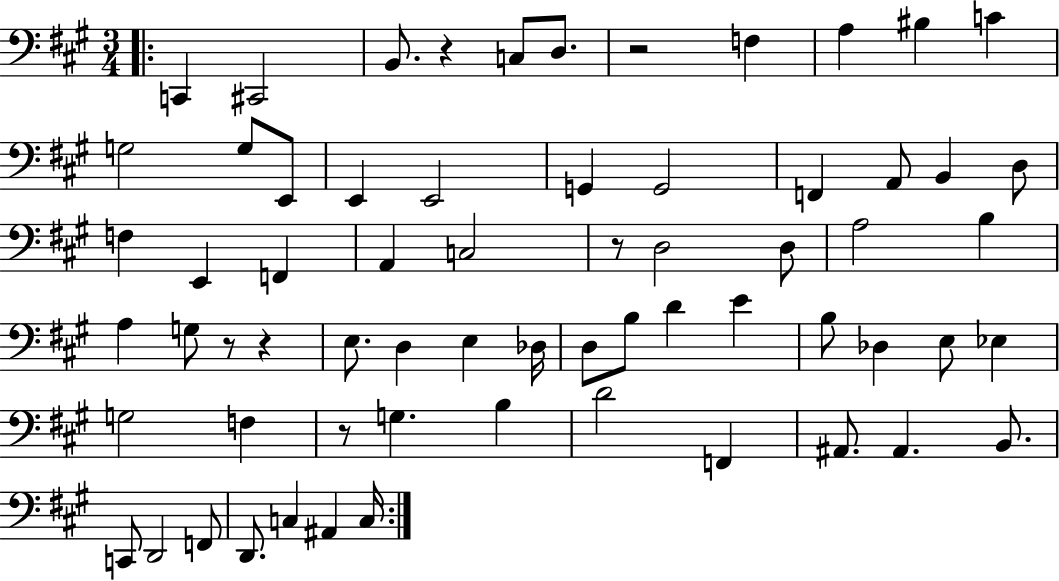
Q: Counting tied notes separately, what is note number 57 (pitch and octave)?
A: C3